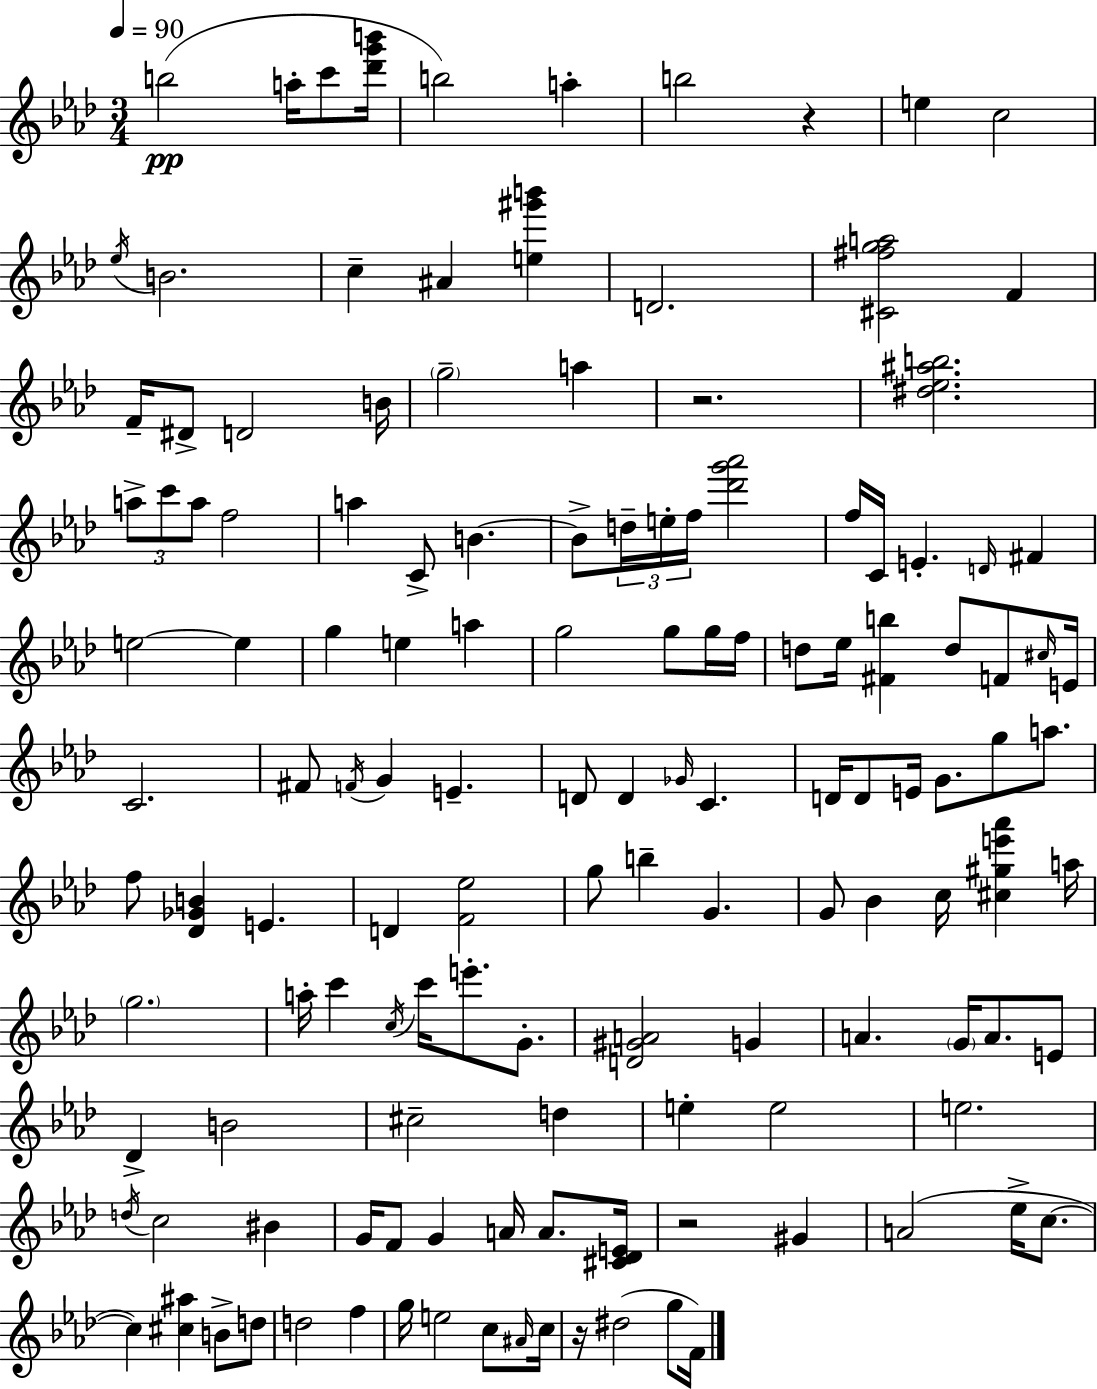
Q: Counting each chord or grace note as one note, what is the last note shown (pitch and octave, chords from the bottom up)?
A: F4